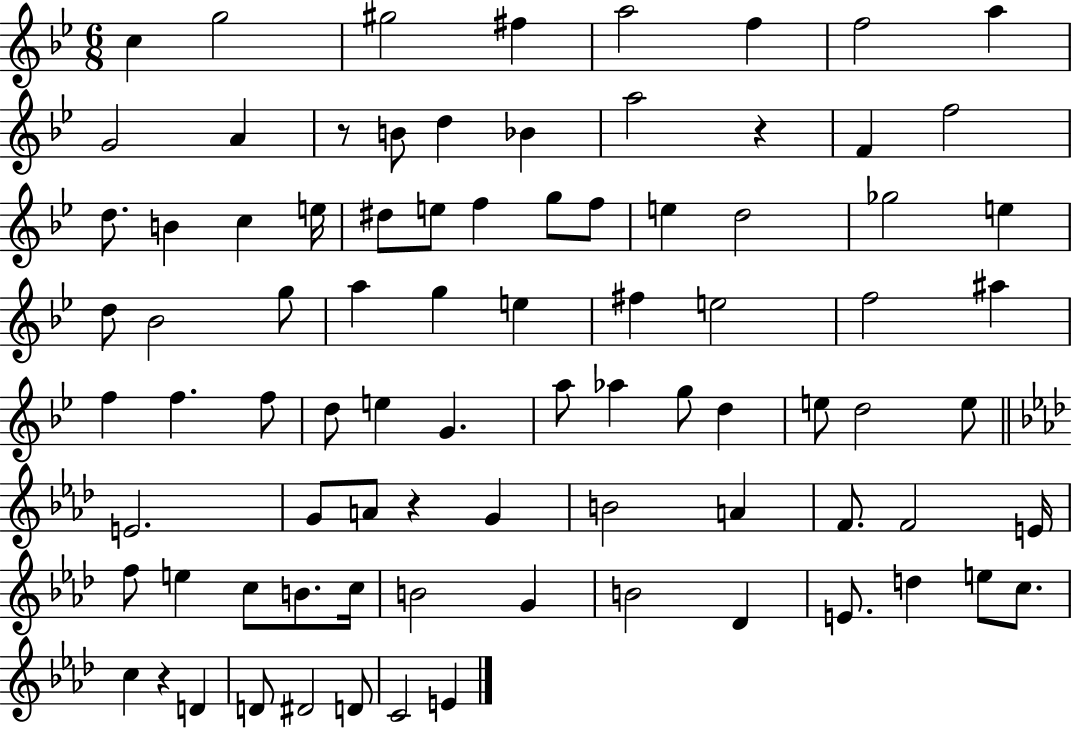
{
  \clef treble
  \numericTimeSignature
  \time 6/8
  \key bes \major
  c''4 g''2 | gis''2 fis''4 | a''2 f''4 | f''2 a''4 | \break g'2 a'4 | r8 b'8 d''4 bes'4 | a''2 r4 | f'4 f''2 | \break d''8. b'4 c''4 e''16 | dis''8 e''8 f''4 g''8 f''8 | e''4 d''2 | ges''2 e''4 | \break d''8 bes'2 g''8 | a''4 g''4 e''4 | fis''4 e''2 | f''2 ais''4 | \break f''4 f''4. f''8 | d''8 e''4 g'4. | a''8 aes''4 g''8 d''4 | e''8 d''2 e''8 | \break \bar "||" \break \key f \minor e'2. | g'8 a'8 r4 g'4 | b'2 a'4 | f'8. f'2 e'16 | \break f''8 e''4 c''8 b'8. c''16 | b'2 g'4 | b'2 des'4 | e'8. d''4 e''8 c''8. | \break c''4 r4 d'4 | d'8 dis'2 d'8 | c'2 e'4 | \bar "|."
}